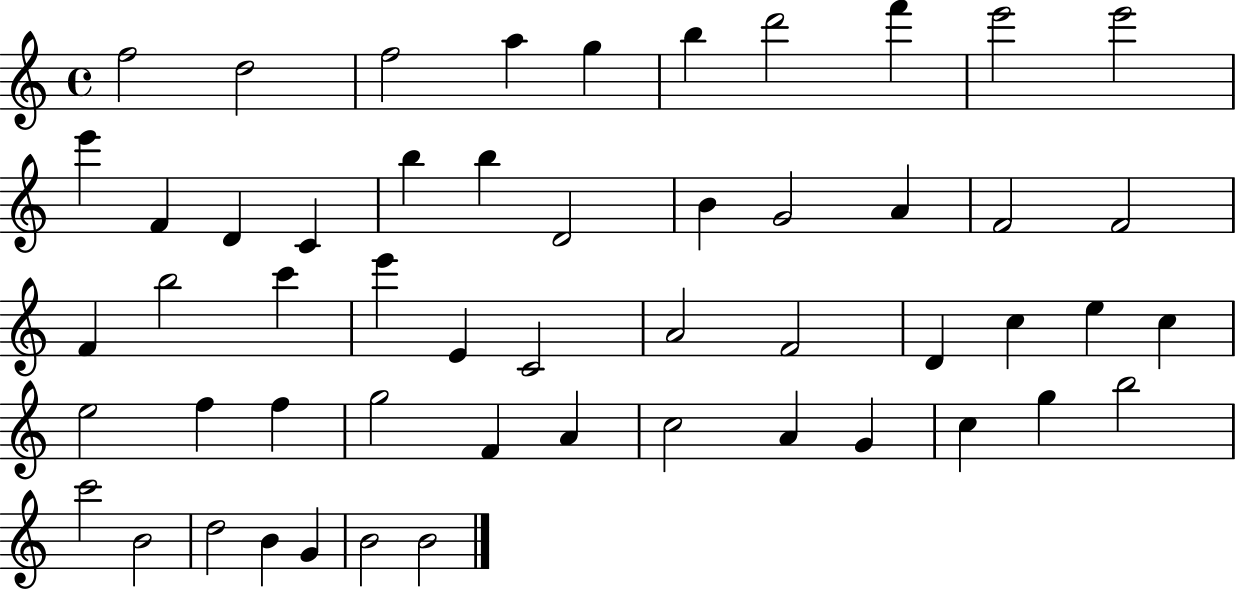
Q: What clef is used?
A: treble